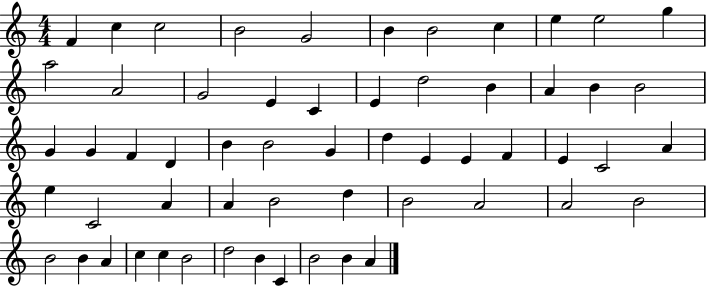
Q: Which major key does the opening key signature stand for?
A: C major